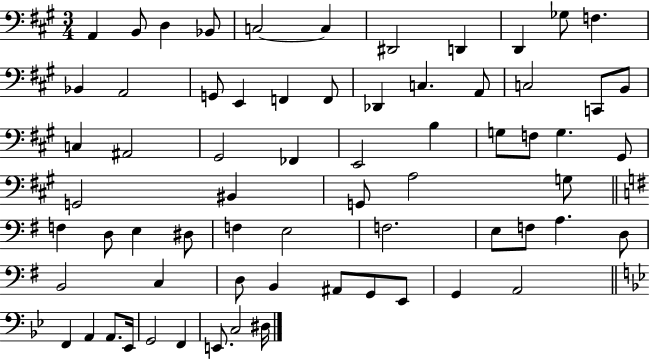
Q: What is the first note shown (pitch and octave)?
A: A2